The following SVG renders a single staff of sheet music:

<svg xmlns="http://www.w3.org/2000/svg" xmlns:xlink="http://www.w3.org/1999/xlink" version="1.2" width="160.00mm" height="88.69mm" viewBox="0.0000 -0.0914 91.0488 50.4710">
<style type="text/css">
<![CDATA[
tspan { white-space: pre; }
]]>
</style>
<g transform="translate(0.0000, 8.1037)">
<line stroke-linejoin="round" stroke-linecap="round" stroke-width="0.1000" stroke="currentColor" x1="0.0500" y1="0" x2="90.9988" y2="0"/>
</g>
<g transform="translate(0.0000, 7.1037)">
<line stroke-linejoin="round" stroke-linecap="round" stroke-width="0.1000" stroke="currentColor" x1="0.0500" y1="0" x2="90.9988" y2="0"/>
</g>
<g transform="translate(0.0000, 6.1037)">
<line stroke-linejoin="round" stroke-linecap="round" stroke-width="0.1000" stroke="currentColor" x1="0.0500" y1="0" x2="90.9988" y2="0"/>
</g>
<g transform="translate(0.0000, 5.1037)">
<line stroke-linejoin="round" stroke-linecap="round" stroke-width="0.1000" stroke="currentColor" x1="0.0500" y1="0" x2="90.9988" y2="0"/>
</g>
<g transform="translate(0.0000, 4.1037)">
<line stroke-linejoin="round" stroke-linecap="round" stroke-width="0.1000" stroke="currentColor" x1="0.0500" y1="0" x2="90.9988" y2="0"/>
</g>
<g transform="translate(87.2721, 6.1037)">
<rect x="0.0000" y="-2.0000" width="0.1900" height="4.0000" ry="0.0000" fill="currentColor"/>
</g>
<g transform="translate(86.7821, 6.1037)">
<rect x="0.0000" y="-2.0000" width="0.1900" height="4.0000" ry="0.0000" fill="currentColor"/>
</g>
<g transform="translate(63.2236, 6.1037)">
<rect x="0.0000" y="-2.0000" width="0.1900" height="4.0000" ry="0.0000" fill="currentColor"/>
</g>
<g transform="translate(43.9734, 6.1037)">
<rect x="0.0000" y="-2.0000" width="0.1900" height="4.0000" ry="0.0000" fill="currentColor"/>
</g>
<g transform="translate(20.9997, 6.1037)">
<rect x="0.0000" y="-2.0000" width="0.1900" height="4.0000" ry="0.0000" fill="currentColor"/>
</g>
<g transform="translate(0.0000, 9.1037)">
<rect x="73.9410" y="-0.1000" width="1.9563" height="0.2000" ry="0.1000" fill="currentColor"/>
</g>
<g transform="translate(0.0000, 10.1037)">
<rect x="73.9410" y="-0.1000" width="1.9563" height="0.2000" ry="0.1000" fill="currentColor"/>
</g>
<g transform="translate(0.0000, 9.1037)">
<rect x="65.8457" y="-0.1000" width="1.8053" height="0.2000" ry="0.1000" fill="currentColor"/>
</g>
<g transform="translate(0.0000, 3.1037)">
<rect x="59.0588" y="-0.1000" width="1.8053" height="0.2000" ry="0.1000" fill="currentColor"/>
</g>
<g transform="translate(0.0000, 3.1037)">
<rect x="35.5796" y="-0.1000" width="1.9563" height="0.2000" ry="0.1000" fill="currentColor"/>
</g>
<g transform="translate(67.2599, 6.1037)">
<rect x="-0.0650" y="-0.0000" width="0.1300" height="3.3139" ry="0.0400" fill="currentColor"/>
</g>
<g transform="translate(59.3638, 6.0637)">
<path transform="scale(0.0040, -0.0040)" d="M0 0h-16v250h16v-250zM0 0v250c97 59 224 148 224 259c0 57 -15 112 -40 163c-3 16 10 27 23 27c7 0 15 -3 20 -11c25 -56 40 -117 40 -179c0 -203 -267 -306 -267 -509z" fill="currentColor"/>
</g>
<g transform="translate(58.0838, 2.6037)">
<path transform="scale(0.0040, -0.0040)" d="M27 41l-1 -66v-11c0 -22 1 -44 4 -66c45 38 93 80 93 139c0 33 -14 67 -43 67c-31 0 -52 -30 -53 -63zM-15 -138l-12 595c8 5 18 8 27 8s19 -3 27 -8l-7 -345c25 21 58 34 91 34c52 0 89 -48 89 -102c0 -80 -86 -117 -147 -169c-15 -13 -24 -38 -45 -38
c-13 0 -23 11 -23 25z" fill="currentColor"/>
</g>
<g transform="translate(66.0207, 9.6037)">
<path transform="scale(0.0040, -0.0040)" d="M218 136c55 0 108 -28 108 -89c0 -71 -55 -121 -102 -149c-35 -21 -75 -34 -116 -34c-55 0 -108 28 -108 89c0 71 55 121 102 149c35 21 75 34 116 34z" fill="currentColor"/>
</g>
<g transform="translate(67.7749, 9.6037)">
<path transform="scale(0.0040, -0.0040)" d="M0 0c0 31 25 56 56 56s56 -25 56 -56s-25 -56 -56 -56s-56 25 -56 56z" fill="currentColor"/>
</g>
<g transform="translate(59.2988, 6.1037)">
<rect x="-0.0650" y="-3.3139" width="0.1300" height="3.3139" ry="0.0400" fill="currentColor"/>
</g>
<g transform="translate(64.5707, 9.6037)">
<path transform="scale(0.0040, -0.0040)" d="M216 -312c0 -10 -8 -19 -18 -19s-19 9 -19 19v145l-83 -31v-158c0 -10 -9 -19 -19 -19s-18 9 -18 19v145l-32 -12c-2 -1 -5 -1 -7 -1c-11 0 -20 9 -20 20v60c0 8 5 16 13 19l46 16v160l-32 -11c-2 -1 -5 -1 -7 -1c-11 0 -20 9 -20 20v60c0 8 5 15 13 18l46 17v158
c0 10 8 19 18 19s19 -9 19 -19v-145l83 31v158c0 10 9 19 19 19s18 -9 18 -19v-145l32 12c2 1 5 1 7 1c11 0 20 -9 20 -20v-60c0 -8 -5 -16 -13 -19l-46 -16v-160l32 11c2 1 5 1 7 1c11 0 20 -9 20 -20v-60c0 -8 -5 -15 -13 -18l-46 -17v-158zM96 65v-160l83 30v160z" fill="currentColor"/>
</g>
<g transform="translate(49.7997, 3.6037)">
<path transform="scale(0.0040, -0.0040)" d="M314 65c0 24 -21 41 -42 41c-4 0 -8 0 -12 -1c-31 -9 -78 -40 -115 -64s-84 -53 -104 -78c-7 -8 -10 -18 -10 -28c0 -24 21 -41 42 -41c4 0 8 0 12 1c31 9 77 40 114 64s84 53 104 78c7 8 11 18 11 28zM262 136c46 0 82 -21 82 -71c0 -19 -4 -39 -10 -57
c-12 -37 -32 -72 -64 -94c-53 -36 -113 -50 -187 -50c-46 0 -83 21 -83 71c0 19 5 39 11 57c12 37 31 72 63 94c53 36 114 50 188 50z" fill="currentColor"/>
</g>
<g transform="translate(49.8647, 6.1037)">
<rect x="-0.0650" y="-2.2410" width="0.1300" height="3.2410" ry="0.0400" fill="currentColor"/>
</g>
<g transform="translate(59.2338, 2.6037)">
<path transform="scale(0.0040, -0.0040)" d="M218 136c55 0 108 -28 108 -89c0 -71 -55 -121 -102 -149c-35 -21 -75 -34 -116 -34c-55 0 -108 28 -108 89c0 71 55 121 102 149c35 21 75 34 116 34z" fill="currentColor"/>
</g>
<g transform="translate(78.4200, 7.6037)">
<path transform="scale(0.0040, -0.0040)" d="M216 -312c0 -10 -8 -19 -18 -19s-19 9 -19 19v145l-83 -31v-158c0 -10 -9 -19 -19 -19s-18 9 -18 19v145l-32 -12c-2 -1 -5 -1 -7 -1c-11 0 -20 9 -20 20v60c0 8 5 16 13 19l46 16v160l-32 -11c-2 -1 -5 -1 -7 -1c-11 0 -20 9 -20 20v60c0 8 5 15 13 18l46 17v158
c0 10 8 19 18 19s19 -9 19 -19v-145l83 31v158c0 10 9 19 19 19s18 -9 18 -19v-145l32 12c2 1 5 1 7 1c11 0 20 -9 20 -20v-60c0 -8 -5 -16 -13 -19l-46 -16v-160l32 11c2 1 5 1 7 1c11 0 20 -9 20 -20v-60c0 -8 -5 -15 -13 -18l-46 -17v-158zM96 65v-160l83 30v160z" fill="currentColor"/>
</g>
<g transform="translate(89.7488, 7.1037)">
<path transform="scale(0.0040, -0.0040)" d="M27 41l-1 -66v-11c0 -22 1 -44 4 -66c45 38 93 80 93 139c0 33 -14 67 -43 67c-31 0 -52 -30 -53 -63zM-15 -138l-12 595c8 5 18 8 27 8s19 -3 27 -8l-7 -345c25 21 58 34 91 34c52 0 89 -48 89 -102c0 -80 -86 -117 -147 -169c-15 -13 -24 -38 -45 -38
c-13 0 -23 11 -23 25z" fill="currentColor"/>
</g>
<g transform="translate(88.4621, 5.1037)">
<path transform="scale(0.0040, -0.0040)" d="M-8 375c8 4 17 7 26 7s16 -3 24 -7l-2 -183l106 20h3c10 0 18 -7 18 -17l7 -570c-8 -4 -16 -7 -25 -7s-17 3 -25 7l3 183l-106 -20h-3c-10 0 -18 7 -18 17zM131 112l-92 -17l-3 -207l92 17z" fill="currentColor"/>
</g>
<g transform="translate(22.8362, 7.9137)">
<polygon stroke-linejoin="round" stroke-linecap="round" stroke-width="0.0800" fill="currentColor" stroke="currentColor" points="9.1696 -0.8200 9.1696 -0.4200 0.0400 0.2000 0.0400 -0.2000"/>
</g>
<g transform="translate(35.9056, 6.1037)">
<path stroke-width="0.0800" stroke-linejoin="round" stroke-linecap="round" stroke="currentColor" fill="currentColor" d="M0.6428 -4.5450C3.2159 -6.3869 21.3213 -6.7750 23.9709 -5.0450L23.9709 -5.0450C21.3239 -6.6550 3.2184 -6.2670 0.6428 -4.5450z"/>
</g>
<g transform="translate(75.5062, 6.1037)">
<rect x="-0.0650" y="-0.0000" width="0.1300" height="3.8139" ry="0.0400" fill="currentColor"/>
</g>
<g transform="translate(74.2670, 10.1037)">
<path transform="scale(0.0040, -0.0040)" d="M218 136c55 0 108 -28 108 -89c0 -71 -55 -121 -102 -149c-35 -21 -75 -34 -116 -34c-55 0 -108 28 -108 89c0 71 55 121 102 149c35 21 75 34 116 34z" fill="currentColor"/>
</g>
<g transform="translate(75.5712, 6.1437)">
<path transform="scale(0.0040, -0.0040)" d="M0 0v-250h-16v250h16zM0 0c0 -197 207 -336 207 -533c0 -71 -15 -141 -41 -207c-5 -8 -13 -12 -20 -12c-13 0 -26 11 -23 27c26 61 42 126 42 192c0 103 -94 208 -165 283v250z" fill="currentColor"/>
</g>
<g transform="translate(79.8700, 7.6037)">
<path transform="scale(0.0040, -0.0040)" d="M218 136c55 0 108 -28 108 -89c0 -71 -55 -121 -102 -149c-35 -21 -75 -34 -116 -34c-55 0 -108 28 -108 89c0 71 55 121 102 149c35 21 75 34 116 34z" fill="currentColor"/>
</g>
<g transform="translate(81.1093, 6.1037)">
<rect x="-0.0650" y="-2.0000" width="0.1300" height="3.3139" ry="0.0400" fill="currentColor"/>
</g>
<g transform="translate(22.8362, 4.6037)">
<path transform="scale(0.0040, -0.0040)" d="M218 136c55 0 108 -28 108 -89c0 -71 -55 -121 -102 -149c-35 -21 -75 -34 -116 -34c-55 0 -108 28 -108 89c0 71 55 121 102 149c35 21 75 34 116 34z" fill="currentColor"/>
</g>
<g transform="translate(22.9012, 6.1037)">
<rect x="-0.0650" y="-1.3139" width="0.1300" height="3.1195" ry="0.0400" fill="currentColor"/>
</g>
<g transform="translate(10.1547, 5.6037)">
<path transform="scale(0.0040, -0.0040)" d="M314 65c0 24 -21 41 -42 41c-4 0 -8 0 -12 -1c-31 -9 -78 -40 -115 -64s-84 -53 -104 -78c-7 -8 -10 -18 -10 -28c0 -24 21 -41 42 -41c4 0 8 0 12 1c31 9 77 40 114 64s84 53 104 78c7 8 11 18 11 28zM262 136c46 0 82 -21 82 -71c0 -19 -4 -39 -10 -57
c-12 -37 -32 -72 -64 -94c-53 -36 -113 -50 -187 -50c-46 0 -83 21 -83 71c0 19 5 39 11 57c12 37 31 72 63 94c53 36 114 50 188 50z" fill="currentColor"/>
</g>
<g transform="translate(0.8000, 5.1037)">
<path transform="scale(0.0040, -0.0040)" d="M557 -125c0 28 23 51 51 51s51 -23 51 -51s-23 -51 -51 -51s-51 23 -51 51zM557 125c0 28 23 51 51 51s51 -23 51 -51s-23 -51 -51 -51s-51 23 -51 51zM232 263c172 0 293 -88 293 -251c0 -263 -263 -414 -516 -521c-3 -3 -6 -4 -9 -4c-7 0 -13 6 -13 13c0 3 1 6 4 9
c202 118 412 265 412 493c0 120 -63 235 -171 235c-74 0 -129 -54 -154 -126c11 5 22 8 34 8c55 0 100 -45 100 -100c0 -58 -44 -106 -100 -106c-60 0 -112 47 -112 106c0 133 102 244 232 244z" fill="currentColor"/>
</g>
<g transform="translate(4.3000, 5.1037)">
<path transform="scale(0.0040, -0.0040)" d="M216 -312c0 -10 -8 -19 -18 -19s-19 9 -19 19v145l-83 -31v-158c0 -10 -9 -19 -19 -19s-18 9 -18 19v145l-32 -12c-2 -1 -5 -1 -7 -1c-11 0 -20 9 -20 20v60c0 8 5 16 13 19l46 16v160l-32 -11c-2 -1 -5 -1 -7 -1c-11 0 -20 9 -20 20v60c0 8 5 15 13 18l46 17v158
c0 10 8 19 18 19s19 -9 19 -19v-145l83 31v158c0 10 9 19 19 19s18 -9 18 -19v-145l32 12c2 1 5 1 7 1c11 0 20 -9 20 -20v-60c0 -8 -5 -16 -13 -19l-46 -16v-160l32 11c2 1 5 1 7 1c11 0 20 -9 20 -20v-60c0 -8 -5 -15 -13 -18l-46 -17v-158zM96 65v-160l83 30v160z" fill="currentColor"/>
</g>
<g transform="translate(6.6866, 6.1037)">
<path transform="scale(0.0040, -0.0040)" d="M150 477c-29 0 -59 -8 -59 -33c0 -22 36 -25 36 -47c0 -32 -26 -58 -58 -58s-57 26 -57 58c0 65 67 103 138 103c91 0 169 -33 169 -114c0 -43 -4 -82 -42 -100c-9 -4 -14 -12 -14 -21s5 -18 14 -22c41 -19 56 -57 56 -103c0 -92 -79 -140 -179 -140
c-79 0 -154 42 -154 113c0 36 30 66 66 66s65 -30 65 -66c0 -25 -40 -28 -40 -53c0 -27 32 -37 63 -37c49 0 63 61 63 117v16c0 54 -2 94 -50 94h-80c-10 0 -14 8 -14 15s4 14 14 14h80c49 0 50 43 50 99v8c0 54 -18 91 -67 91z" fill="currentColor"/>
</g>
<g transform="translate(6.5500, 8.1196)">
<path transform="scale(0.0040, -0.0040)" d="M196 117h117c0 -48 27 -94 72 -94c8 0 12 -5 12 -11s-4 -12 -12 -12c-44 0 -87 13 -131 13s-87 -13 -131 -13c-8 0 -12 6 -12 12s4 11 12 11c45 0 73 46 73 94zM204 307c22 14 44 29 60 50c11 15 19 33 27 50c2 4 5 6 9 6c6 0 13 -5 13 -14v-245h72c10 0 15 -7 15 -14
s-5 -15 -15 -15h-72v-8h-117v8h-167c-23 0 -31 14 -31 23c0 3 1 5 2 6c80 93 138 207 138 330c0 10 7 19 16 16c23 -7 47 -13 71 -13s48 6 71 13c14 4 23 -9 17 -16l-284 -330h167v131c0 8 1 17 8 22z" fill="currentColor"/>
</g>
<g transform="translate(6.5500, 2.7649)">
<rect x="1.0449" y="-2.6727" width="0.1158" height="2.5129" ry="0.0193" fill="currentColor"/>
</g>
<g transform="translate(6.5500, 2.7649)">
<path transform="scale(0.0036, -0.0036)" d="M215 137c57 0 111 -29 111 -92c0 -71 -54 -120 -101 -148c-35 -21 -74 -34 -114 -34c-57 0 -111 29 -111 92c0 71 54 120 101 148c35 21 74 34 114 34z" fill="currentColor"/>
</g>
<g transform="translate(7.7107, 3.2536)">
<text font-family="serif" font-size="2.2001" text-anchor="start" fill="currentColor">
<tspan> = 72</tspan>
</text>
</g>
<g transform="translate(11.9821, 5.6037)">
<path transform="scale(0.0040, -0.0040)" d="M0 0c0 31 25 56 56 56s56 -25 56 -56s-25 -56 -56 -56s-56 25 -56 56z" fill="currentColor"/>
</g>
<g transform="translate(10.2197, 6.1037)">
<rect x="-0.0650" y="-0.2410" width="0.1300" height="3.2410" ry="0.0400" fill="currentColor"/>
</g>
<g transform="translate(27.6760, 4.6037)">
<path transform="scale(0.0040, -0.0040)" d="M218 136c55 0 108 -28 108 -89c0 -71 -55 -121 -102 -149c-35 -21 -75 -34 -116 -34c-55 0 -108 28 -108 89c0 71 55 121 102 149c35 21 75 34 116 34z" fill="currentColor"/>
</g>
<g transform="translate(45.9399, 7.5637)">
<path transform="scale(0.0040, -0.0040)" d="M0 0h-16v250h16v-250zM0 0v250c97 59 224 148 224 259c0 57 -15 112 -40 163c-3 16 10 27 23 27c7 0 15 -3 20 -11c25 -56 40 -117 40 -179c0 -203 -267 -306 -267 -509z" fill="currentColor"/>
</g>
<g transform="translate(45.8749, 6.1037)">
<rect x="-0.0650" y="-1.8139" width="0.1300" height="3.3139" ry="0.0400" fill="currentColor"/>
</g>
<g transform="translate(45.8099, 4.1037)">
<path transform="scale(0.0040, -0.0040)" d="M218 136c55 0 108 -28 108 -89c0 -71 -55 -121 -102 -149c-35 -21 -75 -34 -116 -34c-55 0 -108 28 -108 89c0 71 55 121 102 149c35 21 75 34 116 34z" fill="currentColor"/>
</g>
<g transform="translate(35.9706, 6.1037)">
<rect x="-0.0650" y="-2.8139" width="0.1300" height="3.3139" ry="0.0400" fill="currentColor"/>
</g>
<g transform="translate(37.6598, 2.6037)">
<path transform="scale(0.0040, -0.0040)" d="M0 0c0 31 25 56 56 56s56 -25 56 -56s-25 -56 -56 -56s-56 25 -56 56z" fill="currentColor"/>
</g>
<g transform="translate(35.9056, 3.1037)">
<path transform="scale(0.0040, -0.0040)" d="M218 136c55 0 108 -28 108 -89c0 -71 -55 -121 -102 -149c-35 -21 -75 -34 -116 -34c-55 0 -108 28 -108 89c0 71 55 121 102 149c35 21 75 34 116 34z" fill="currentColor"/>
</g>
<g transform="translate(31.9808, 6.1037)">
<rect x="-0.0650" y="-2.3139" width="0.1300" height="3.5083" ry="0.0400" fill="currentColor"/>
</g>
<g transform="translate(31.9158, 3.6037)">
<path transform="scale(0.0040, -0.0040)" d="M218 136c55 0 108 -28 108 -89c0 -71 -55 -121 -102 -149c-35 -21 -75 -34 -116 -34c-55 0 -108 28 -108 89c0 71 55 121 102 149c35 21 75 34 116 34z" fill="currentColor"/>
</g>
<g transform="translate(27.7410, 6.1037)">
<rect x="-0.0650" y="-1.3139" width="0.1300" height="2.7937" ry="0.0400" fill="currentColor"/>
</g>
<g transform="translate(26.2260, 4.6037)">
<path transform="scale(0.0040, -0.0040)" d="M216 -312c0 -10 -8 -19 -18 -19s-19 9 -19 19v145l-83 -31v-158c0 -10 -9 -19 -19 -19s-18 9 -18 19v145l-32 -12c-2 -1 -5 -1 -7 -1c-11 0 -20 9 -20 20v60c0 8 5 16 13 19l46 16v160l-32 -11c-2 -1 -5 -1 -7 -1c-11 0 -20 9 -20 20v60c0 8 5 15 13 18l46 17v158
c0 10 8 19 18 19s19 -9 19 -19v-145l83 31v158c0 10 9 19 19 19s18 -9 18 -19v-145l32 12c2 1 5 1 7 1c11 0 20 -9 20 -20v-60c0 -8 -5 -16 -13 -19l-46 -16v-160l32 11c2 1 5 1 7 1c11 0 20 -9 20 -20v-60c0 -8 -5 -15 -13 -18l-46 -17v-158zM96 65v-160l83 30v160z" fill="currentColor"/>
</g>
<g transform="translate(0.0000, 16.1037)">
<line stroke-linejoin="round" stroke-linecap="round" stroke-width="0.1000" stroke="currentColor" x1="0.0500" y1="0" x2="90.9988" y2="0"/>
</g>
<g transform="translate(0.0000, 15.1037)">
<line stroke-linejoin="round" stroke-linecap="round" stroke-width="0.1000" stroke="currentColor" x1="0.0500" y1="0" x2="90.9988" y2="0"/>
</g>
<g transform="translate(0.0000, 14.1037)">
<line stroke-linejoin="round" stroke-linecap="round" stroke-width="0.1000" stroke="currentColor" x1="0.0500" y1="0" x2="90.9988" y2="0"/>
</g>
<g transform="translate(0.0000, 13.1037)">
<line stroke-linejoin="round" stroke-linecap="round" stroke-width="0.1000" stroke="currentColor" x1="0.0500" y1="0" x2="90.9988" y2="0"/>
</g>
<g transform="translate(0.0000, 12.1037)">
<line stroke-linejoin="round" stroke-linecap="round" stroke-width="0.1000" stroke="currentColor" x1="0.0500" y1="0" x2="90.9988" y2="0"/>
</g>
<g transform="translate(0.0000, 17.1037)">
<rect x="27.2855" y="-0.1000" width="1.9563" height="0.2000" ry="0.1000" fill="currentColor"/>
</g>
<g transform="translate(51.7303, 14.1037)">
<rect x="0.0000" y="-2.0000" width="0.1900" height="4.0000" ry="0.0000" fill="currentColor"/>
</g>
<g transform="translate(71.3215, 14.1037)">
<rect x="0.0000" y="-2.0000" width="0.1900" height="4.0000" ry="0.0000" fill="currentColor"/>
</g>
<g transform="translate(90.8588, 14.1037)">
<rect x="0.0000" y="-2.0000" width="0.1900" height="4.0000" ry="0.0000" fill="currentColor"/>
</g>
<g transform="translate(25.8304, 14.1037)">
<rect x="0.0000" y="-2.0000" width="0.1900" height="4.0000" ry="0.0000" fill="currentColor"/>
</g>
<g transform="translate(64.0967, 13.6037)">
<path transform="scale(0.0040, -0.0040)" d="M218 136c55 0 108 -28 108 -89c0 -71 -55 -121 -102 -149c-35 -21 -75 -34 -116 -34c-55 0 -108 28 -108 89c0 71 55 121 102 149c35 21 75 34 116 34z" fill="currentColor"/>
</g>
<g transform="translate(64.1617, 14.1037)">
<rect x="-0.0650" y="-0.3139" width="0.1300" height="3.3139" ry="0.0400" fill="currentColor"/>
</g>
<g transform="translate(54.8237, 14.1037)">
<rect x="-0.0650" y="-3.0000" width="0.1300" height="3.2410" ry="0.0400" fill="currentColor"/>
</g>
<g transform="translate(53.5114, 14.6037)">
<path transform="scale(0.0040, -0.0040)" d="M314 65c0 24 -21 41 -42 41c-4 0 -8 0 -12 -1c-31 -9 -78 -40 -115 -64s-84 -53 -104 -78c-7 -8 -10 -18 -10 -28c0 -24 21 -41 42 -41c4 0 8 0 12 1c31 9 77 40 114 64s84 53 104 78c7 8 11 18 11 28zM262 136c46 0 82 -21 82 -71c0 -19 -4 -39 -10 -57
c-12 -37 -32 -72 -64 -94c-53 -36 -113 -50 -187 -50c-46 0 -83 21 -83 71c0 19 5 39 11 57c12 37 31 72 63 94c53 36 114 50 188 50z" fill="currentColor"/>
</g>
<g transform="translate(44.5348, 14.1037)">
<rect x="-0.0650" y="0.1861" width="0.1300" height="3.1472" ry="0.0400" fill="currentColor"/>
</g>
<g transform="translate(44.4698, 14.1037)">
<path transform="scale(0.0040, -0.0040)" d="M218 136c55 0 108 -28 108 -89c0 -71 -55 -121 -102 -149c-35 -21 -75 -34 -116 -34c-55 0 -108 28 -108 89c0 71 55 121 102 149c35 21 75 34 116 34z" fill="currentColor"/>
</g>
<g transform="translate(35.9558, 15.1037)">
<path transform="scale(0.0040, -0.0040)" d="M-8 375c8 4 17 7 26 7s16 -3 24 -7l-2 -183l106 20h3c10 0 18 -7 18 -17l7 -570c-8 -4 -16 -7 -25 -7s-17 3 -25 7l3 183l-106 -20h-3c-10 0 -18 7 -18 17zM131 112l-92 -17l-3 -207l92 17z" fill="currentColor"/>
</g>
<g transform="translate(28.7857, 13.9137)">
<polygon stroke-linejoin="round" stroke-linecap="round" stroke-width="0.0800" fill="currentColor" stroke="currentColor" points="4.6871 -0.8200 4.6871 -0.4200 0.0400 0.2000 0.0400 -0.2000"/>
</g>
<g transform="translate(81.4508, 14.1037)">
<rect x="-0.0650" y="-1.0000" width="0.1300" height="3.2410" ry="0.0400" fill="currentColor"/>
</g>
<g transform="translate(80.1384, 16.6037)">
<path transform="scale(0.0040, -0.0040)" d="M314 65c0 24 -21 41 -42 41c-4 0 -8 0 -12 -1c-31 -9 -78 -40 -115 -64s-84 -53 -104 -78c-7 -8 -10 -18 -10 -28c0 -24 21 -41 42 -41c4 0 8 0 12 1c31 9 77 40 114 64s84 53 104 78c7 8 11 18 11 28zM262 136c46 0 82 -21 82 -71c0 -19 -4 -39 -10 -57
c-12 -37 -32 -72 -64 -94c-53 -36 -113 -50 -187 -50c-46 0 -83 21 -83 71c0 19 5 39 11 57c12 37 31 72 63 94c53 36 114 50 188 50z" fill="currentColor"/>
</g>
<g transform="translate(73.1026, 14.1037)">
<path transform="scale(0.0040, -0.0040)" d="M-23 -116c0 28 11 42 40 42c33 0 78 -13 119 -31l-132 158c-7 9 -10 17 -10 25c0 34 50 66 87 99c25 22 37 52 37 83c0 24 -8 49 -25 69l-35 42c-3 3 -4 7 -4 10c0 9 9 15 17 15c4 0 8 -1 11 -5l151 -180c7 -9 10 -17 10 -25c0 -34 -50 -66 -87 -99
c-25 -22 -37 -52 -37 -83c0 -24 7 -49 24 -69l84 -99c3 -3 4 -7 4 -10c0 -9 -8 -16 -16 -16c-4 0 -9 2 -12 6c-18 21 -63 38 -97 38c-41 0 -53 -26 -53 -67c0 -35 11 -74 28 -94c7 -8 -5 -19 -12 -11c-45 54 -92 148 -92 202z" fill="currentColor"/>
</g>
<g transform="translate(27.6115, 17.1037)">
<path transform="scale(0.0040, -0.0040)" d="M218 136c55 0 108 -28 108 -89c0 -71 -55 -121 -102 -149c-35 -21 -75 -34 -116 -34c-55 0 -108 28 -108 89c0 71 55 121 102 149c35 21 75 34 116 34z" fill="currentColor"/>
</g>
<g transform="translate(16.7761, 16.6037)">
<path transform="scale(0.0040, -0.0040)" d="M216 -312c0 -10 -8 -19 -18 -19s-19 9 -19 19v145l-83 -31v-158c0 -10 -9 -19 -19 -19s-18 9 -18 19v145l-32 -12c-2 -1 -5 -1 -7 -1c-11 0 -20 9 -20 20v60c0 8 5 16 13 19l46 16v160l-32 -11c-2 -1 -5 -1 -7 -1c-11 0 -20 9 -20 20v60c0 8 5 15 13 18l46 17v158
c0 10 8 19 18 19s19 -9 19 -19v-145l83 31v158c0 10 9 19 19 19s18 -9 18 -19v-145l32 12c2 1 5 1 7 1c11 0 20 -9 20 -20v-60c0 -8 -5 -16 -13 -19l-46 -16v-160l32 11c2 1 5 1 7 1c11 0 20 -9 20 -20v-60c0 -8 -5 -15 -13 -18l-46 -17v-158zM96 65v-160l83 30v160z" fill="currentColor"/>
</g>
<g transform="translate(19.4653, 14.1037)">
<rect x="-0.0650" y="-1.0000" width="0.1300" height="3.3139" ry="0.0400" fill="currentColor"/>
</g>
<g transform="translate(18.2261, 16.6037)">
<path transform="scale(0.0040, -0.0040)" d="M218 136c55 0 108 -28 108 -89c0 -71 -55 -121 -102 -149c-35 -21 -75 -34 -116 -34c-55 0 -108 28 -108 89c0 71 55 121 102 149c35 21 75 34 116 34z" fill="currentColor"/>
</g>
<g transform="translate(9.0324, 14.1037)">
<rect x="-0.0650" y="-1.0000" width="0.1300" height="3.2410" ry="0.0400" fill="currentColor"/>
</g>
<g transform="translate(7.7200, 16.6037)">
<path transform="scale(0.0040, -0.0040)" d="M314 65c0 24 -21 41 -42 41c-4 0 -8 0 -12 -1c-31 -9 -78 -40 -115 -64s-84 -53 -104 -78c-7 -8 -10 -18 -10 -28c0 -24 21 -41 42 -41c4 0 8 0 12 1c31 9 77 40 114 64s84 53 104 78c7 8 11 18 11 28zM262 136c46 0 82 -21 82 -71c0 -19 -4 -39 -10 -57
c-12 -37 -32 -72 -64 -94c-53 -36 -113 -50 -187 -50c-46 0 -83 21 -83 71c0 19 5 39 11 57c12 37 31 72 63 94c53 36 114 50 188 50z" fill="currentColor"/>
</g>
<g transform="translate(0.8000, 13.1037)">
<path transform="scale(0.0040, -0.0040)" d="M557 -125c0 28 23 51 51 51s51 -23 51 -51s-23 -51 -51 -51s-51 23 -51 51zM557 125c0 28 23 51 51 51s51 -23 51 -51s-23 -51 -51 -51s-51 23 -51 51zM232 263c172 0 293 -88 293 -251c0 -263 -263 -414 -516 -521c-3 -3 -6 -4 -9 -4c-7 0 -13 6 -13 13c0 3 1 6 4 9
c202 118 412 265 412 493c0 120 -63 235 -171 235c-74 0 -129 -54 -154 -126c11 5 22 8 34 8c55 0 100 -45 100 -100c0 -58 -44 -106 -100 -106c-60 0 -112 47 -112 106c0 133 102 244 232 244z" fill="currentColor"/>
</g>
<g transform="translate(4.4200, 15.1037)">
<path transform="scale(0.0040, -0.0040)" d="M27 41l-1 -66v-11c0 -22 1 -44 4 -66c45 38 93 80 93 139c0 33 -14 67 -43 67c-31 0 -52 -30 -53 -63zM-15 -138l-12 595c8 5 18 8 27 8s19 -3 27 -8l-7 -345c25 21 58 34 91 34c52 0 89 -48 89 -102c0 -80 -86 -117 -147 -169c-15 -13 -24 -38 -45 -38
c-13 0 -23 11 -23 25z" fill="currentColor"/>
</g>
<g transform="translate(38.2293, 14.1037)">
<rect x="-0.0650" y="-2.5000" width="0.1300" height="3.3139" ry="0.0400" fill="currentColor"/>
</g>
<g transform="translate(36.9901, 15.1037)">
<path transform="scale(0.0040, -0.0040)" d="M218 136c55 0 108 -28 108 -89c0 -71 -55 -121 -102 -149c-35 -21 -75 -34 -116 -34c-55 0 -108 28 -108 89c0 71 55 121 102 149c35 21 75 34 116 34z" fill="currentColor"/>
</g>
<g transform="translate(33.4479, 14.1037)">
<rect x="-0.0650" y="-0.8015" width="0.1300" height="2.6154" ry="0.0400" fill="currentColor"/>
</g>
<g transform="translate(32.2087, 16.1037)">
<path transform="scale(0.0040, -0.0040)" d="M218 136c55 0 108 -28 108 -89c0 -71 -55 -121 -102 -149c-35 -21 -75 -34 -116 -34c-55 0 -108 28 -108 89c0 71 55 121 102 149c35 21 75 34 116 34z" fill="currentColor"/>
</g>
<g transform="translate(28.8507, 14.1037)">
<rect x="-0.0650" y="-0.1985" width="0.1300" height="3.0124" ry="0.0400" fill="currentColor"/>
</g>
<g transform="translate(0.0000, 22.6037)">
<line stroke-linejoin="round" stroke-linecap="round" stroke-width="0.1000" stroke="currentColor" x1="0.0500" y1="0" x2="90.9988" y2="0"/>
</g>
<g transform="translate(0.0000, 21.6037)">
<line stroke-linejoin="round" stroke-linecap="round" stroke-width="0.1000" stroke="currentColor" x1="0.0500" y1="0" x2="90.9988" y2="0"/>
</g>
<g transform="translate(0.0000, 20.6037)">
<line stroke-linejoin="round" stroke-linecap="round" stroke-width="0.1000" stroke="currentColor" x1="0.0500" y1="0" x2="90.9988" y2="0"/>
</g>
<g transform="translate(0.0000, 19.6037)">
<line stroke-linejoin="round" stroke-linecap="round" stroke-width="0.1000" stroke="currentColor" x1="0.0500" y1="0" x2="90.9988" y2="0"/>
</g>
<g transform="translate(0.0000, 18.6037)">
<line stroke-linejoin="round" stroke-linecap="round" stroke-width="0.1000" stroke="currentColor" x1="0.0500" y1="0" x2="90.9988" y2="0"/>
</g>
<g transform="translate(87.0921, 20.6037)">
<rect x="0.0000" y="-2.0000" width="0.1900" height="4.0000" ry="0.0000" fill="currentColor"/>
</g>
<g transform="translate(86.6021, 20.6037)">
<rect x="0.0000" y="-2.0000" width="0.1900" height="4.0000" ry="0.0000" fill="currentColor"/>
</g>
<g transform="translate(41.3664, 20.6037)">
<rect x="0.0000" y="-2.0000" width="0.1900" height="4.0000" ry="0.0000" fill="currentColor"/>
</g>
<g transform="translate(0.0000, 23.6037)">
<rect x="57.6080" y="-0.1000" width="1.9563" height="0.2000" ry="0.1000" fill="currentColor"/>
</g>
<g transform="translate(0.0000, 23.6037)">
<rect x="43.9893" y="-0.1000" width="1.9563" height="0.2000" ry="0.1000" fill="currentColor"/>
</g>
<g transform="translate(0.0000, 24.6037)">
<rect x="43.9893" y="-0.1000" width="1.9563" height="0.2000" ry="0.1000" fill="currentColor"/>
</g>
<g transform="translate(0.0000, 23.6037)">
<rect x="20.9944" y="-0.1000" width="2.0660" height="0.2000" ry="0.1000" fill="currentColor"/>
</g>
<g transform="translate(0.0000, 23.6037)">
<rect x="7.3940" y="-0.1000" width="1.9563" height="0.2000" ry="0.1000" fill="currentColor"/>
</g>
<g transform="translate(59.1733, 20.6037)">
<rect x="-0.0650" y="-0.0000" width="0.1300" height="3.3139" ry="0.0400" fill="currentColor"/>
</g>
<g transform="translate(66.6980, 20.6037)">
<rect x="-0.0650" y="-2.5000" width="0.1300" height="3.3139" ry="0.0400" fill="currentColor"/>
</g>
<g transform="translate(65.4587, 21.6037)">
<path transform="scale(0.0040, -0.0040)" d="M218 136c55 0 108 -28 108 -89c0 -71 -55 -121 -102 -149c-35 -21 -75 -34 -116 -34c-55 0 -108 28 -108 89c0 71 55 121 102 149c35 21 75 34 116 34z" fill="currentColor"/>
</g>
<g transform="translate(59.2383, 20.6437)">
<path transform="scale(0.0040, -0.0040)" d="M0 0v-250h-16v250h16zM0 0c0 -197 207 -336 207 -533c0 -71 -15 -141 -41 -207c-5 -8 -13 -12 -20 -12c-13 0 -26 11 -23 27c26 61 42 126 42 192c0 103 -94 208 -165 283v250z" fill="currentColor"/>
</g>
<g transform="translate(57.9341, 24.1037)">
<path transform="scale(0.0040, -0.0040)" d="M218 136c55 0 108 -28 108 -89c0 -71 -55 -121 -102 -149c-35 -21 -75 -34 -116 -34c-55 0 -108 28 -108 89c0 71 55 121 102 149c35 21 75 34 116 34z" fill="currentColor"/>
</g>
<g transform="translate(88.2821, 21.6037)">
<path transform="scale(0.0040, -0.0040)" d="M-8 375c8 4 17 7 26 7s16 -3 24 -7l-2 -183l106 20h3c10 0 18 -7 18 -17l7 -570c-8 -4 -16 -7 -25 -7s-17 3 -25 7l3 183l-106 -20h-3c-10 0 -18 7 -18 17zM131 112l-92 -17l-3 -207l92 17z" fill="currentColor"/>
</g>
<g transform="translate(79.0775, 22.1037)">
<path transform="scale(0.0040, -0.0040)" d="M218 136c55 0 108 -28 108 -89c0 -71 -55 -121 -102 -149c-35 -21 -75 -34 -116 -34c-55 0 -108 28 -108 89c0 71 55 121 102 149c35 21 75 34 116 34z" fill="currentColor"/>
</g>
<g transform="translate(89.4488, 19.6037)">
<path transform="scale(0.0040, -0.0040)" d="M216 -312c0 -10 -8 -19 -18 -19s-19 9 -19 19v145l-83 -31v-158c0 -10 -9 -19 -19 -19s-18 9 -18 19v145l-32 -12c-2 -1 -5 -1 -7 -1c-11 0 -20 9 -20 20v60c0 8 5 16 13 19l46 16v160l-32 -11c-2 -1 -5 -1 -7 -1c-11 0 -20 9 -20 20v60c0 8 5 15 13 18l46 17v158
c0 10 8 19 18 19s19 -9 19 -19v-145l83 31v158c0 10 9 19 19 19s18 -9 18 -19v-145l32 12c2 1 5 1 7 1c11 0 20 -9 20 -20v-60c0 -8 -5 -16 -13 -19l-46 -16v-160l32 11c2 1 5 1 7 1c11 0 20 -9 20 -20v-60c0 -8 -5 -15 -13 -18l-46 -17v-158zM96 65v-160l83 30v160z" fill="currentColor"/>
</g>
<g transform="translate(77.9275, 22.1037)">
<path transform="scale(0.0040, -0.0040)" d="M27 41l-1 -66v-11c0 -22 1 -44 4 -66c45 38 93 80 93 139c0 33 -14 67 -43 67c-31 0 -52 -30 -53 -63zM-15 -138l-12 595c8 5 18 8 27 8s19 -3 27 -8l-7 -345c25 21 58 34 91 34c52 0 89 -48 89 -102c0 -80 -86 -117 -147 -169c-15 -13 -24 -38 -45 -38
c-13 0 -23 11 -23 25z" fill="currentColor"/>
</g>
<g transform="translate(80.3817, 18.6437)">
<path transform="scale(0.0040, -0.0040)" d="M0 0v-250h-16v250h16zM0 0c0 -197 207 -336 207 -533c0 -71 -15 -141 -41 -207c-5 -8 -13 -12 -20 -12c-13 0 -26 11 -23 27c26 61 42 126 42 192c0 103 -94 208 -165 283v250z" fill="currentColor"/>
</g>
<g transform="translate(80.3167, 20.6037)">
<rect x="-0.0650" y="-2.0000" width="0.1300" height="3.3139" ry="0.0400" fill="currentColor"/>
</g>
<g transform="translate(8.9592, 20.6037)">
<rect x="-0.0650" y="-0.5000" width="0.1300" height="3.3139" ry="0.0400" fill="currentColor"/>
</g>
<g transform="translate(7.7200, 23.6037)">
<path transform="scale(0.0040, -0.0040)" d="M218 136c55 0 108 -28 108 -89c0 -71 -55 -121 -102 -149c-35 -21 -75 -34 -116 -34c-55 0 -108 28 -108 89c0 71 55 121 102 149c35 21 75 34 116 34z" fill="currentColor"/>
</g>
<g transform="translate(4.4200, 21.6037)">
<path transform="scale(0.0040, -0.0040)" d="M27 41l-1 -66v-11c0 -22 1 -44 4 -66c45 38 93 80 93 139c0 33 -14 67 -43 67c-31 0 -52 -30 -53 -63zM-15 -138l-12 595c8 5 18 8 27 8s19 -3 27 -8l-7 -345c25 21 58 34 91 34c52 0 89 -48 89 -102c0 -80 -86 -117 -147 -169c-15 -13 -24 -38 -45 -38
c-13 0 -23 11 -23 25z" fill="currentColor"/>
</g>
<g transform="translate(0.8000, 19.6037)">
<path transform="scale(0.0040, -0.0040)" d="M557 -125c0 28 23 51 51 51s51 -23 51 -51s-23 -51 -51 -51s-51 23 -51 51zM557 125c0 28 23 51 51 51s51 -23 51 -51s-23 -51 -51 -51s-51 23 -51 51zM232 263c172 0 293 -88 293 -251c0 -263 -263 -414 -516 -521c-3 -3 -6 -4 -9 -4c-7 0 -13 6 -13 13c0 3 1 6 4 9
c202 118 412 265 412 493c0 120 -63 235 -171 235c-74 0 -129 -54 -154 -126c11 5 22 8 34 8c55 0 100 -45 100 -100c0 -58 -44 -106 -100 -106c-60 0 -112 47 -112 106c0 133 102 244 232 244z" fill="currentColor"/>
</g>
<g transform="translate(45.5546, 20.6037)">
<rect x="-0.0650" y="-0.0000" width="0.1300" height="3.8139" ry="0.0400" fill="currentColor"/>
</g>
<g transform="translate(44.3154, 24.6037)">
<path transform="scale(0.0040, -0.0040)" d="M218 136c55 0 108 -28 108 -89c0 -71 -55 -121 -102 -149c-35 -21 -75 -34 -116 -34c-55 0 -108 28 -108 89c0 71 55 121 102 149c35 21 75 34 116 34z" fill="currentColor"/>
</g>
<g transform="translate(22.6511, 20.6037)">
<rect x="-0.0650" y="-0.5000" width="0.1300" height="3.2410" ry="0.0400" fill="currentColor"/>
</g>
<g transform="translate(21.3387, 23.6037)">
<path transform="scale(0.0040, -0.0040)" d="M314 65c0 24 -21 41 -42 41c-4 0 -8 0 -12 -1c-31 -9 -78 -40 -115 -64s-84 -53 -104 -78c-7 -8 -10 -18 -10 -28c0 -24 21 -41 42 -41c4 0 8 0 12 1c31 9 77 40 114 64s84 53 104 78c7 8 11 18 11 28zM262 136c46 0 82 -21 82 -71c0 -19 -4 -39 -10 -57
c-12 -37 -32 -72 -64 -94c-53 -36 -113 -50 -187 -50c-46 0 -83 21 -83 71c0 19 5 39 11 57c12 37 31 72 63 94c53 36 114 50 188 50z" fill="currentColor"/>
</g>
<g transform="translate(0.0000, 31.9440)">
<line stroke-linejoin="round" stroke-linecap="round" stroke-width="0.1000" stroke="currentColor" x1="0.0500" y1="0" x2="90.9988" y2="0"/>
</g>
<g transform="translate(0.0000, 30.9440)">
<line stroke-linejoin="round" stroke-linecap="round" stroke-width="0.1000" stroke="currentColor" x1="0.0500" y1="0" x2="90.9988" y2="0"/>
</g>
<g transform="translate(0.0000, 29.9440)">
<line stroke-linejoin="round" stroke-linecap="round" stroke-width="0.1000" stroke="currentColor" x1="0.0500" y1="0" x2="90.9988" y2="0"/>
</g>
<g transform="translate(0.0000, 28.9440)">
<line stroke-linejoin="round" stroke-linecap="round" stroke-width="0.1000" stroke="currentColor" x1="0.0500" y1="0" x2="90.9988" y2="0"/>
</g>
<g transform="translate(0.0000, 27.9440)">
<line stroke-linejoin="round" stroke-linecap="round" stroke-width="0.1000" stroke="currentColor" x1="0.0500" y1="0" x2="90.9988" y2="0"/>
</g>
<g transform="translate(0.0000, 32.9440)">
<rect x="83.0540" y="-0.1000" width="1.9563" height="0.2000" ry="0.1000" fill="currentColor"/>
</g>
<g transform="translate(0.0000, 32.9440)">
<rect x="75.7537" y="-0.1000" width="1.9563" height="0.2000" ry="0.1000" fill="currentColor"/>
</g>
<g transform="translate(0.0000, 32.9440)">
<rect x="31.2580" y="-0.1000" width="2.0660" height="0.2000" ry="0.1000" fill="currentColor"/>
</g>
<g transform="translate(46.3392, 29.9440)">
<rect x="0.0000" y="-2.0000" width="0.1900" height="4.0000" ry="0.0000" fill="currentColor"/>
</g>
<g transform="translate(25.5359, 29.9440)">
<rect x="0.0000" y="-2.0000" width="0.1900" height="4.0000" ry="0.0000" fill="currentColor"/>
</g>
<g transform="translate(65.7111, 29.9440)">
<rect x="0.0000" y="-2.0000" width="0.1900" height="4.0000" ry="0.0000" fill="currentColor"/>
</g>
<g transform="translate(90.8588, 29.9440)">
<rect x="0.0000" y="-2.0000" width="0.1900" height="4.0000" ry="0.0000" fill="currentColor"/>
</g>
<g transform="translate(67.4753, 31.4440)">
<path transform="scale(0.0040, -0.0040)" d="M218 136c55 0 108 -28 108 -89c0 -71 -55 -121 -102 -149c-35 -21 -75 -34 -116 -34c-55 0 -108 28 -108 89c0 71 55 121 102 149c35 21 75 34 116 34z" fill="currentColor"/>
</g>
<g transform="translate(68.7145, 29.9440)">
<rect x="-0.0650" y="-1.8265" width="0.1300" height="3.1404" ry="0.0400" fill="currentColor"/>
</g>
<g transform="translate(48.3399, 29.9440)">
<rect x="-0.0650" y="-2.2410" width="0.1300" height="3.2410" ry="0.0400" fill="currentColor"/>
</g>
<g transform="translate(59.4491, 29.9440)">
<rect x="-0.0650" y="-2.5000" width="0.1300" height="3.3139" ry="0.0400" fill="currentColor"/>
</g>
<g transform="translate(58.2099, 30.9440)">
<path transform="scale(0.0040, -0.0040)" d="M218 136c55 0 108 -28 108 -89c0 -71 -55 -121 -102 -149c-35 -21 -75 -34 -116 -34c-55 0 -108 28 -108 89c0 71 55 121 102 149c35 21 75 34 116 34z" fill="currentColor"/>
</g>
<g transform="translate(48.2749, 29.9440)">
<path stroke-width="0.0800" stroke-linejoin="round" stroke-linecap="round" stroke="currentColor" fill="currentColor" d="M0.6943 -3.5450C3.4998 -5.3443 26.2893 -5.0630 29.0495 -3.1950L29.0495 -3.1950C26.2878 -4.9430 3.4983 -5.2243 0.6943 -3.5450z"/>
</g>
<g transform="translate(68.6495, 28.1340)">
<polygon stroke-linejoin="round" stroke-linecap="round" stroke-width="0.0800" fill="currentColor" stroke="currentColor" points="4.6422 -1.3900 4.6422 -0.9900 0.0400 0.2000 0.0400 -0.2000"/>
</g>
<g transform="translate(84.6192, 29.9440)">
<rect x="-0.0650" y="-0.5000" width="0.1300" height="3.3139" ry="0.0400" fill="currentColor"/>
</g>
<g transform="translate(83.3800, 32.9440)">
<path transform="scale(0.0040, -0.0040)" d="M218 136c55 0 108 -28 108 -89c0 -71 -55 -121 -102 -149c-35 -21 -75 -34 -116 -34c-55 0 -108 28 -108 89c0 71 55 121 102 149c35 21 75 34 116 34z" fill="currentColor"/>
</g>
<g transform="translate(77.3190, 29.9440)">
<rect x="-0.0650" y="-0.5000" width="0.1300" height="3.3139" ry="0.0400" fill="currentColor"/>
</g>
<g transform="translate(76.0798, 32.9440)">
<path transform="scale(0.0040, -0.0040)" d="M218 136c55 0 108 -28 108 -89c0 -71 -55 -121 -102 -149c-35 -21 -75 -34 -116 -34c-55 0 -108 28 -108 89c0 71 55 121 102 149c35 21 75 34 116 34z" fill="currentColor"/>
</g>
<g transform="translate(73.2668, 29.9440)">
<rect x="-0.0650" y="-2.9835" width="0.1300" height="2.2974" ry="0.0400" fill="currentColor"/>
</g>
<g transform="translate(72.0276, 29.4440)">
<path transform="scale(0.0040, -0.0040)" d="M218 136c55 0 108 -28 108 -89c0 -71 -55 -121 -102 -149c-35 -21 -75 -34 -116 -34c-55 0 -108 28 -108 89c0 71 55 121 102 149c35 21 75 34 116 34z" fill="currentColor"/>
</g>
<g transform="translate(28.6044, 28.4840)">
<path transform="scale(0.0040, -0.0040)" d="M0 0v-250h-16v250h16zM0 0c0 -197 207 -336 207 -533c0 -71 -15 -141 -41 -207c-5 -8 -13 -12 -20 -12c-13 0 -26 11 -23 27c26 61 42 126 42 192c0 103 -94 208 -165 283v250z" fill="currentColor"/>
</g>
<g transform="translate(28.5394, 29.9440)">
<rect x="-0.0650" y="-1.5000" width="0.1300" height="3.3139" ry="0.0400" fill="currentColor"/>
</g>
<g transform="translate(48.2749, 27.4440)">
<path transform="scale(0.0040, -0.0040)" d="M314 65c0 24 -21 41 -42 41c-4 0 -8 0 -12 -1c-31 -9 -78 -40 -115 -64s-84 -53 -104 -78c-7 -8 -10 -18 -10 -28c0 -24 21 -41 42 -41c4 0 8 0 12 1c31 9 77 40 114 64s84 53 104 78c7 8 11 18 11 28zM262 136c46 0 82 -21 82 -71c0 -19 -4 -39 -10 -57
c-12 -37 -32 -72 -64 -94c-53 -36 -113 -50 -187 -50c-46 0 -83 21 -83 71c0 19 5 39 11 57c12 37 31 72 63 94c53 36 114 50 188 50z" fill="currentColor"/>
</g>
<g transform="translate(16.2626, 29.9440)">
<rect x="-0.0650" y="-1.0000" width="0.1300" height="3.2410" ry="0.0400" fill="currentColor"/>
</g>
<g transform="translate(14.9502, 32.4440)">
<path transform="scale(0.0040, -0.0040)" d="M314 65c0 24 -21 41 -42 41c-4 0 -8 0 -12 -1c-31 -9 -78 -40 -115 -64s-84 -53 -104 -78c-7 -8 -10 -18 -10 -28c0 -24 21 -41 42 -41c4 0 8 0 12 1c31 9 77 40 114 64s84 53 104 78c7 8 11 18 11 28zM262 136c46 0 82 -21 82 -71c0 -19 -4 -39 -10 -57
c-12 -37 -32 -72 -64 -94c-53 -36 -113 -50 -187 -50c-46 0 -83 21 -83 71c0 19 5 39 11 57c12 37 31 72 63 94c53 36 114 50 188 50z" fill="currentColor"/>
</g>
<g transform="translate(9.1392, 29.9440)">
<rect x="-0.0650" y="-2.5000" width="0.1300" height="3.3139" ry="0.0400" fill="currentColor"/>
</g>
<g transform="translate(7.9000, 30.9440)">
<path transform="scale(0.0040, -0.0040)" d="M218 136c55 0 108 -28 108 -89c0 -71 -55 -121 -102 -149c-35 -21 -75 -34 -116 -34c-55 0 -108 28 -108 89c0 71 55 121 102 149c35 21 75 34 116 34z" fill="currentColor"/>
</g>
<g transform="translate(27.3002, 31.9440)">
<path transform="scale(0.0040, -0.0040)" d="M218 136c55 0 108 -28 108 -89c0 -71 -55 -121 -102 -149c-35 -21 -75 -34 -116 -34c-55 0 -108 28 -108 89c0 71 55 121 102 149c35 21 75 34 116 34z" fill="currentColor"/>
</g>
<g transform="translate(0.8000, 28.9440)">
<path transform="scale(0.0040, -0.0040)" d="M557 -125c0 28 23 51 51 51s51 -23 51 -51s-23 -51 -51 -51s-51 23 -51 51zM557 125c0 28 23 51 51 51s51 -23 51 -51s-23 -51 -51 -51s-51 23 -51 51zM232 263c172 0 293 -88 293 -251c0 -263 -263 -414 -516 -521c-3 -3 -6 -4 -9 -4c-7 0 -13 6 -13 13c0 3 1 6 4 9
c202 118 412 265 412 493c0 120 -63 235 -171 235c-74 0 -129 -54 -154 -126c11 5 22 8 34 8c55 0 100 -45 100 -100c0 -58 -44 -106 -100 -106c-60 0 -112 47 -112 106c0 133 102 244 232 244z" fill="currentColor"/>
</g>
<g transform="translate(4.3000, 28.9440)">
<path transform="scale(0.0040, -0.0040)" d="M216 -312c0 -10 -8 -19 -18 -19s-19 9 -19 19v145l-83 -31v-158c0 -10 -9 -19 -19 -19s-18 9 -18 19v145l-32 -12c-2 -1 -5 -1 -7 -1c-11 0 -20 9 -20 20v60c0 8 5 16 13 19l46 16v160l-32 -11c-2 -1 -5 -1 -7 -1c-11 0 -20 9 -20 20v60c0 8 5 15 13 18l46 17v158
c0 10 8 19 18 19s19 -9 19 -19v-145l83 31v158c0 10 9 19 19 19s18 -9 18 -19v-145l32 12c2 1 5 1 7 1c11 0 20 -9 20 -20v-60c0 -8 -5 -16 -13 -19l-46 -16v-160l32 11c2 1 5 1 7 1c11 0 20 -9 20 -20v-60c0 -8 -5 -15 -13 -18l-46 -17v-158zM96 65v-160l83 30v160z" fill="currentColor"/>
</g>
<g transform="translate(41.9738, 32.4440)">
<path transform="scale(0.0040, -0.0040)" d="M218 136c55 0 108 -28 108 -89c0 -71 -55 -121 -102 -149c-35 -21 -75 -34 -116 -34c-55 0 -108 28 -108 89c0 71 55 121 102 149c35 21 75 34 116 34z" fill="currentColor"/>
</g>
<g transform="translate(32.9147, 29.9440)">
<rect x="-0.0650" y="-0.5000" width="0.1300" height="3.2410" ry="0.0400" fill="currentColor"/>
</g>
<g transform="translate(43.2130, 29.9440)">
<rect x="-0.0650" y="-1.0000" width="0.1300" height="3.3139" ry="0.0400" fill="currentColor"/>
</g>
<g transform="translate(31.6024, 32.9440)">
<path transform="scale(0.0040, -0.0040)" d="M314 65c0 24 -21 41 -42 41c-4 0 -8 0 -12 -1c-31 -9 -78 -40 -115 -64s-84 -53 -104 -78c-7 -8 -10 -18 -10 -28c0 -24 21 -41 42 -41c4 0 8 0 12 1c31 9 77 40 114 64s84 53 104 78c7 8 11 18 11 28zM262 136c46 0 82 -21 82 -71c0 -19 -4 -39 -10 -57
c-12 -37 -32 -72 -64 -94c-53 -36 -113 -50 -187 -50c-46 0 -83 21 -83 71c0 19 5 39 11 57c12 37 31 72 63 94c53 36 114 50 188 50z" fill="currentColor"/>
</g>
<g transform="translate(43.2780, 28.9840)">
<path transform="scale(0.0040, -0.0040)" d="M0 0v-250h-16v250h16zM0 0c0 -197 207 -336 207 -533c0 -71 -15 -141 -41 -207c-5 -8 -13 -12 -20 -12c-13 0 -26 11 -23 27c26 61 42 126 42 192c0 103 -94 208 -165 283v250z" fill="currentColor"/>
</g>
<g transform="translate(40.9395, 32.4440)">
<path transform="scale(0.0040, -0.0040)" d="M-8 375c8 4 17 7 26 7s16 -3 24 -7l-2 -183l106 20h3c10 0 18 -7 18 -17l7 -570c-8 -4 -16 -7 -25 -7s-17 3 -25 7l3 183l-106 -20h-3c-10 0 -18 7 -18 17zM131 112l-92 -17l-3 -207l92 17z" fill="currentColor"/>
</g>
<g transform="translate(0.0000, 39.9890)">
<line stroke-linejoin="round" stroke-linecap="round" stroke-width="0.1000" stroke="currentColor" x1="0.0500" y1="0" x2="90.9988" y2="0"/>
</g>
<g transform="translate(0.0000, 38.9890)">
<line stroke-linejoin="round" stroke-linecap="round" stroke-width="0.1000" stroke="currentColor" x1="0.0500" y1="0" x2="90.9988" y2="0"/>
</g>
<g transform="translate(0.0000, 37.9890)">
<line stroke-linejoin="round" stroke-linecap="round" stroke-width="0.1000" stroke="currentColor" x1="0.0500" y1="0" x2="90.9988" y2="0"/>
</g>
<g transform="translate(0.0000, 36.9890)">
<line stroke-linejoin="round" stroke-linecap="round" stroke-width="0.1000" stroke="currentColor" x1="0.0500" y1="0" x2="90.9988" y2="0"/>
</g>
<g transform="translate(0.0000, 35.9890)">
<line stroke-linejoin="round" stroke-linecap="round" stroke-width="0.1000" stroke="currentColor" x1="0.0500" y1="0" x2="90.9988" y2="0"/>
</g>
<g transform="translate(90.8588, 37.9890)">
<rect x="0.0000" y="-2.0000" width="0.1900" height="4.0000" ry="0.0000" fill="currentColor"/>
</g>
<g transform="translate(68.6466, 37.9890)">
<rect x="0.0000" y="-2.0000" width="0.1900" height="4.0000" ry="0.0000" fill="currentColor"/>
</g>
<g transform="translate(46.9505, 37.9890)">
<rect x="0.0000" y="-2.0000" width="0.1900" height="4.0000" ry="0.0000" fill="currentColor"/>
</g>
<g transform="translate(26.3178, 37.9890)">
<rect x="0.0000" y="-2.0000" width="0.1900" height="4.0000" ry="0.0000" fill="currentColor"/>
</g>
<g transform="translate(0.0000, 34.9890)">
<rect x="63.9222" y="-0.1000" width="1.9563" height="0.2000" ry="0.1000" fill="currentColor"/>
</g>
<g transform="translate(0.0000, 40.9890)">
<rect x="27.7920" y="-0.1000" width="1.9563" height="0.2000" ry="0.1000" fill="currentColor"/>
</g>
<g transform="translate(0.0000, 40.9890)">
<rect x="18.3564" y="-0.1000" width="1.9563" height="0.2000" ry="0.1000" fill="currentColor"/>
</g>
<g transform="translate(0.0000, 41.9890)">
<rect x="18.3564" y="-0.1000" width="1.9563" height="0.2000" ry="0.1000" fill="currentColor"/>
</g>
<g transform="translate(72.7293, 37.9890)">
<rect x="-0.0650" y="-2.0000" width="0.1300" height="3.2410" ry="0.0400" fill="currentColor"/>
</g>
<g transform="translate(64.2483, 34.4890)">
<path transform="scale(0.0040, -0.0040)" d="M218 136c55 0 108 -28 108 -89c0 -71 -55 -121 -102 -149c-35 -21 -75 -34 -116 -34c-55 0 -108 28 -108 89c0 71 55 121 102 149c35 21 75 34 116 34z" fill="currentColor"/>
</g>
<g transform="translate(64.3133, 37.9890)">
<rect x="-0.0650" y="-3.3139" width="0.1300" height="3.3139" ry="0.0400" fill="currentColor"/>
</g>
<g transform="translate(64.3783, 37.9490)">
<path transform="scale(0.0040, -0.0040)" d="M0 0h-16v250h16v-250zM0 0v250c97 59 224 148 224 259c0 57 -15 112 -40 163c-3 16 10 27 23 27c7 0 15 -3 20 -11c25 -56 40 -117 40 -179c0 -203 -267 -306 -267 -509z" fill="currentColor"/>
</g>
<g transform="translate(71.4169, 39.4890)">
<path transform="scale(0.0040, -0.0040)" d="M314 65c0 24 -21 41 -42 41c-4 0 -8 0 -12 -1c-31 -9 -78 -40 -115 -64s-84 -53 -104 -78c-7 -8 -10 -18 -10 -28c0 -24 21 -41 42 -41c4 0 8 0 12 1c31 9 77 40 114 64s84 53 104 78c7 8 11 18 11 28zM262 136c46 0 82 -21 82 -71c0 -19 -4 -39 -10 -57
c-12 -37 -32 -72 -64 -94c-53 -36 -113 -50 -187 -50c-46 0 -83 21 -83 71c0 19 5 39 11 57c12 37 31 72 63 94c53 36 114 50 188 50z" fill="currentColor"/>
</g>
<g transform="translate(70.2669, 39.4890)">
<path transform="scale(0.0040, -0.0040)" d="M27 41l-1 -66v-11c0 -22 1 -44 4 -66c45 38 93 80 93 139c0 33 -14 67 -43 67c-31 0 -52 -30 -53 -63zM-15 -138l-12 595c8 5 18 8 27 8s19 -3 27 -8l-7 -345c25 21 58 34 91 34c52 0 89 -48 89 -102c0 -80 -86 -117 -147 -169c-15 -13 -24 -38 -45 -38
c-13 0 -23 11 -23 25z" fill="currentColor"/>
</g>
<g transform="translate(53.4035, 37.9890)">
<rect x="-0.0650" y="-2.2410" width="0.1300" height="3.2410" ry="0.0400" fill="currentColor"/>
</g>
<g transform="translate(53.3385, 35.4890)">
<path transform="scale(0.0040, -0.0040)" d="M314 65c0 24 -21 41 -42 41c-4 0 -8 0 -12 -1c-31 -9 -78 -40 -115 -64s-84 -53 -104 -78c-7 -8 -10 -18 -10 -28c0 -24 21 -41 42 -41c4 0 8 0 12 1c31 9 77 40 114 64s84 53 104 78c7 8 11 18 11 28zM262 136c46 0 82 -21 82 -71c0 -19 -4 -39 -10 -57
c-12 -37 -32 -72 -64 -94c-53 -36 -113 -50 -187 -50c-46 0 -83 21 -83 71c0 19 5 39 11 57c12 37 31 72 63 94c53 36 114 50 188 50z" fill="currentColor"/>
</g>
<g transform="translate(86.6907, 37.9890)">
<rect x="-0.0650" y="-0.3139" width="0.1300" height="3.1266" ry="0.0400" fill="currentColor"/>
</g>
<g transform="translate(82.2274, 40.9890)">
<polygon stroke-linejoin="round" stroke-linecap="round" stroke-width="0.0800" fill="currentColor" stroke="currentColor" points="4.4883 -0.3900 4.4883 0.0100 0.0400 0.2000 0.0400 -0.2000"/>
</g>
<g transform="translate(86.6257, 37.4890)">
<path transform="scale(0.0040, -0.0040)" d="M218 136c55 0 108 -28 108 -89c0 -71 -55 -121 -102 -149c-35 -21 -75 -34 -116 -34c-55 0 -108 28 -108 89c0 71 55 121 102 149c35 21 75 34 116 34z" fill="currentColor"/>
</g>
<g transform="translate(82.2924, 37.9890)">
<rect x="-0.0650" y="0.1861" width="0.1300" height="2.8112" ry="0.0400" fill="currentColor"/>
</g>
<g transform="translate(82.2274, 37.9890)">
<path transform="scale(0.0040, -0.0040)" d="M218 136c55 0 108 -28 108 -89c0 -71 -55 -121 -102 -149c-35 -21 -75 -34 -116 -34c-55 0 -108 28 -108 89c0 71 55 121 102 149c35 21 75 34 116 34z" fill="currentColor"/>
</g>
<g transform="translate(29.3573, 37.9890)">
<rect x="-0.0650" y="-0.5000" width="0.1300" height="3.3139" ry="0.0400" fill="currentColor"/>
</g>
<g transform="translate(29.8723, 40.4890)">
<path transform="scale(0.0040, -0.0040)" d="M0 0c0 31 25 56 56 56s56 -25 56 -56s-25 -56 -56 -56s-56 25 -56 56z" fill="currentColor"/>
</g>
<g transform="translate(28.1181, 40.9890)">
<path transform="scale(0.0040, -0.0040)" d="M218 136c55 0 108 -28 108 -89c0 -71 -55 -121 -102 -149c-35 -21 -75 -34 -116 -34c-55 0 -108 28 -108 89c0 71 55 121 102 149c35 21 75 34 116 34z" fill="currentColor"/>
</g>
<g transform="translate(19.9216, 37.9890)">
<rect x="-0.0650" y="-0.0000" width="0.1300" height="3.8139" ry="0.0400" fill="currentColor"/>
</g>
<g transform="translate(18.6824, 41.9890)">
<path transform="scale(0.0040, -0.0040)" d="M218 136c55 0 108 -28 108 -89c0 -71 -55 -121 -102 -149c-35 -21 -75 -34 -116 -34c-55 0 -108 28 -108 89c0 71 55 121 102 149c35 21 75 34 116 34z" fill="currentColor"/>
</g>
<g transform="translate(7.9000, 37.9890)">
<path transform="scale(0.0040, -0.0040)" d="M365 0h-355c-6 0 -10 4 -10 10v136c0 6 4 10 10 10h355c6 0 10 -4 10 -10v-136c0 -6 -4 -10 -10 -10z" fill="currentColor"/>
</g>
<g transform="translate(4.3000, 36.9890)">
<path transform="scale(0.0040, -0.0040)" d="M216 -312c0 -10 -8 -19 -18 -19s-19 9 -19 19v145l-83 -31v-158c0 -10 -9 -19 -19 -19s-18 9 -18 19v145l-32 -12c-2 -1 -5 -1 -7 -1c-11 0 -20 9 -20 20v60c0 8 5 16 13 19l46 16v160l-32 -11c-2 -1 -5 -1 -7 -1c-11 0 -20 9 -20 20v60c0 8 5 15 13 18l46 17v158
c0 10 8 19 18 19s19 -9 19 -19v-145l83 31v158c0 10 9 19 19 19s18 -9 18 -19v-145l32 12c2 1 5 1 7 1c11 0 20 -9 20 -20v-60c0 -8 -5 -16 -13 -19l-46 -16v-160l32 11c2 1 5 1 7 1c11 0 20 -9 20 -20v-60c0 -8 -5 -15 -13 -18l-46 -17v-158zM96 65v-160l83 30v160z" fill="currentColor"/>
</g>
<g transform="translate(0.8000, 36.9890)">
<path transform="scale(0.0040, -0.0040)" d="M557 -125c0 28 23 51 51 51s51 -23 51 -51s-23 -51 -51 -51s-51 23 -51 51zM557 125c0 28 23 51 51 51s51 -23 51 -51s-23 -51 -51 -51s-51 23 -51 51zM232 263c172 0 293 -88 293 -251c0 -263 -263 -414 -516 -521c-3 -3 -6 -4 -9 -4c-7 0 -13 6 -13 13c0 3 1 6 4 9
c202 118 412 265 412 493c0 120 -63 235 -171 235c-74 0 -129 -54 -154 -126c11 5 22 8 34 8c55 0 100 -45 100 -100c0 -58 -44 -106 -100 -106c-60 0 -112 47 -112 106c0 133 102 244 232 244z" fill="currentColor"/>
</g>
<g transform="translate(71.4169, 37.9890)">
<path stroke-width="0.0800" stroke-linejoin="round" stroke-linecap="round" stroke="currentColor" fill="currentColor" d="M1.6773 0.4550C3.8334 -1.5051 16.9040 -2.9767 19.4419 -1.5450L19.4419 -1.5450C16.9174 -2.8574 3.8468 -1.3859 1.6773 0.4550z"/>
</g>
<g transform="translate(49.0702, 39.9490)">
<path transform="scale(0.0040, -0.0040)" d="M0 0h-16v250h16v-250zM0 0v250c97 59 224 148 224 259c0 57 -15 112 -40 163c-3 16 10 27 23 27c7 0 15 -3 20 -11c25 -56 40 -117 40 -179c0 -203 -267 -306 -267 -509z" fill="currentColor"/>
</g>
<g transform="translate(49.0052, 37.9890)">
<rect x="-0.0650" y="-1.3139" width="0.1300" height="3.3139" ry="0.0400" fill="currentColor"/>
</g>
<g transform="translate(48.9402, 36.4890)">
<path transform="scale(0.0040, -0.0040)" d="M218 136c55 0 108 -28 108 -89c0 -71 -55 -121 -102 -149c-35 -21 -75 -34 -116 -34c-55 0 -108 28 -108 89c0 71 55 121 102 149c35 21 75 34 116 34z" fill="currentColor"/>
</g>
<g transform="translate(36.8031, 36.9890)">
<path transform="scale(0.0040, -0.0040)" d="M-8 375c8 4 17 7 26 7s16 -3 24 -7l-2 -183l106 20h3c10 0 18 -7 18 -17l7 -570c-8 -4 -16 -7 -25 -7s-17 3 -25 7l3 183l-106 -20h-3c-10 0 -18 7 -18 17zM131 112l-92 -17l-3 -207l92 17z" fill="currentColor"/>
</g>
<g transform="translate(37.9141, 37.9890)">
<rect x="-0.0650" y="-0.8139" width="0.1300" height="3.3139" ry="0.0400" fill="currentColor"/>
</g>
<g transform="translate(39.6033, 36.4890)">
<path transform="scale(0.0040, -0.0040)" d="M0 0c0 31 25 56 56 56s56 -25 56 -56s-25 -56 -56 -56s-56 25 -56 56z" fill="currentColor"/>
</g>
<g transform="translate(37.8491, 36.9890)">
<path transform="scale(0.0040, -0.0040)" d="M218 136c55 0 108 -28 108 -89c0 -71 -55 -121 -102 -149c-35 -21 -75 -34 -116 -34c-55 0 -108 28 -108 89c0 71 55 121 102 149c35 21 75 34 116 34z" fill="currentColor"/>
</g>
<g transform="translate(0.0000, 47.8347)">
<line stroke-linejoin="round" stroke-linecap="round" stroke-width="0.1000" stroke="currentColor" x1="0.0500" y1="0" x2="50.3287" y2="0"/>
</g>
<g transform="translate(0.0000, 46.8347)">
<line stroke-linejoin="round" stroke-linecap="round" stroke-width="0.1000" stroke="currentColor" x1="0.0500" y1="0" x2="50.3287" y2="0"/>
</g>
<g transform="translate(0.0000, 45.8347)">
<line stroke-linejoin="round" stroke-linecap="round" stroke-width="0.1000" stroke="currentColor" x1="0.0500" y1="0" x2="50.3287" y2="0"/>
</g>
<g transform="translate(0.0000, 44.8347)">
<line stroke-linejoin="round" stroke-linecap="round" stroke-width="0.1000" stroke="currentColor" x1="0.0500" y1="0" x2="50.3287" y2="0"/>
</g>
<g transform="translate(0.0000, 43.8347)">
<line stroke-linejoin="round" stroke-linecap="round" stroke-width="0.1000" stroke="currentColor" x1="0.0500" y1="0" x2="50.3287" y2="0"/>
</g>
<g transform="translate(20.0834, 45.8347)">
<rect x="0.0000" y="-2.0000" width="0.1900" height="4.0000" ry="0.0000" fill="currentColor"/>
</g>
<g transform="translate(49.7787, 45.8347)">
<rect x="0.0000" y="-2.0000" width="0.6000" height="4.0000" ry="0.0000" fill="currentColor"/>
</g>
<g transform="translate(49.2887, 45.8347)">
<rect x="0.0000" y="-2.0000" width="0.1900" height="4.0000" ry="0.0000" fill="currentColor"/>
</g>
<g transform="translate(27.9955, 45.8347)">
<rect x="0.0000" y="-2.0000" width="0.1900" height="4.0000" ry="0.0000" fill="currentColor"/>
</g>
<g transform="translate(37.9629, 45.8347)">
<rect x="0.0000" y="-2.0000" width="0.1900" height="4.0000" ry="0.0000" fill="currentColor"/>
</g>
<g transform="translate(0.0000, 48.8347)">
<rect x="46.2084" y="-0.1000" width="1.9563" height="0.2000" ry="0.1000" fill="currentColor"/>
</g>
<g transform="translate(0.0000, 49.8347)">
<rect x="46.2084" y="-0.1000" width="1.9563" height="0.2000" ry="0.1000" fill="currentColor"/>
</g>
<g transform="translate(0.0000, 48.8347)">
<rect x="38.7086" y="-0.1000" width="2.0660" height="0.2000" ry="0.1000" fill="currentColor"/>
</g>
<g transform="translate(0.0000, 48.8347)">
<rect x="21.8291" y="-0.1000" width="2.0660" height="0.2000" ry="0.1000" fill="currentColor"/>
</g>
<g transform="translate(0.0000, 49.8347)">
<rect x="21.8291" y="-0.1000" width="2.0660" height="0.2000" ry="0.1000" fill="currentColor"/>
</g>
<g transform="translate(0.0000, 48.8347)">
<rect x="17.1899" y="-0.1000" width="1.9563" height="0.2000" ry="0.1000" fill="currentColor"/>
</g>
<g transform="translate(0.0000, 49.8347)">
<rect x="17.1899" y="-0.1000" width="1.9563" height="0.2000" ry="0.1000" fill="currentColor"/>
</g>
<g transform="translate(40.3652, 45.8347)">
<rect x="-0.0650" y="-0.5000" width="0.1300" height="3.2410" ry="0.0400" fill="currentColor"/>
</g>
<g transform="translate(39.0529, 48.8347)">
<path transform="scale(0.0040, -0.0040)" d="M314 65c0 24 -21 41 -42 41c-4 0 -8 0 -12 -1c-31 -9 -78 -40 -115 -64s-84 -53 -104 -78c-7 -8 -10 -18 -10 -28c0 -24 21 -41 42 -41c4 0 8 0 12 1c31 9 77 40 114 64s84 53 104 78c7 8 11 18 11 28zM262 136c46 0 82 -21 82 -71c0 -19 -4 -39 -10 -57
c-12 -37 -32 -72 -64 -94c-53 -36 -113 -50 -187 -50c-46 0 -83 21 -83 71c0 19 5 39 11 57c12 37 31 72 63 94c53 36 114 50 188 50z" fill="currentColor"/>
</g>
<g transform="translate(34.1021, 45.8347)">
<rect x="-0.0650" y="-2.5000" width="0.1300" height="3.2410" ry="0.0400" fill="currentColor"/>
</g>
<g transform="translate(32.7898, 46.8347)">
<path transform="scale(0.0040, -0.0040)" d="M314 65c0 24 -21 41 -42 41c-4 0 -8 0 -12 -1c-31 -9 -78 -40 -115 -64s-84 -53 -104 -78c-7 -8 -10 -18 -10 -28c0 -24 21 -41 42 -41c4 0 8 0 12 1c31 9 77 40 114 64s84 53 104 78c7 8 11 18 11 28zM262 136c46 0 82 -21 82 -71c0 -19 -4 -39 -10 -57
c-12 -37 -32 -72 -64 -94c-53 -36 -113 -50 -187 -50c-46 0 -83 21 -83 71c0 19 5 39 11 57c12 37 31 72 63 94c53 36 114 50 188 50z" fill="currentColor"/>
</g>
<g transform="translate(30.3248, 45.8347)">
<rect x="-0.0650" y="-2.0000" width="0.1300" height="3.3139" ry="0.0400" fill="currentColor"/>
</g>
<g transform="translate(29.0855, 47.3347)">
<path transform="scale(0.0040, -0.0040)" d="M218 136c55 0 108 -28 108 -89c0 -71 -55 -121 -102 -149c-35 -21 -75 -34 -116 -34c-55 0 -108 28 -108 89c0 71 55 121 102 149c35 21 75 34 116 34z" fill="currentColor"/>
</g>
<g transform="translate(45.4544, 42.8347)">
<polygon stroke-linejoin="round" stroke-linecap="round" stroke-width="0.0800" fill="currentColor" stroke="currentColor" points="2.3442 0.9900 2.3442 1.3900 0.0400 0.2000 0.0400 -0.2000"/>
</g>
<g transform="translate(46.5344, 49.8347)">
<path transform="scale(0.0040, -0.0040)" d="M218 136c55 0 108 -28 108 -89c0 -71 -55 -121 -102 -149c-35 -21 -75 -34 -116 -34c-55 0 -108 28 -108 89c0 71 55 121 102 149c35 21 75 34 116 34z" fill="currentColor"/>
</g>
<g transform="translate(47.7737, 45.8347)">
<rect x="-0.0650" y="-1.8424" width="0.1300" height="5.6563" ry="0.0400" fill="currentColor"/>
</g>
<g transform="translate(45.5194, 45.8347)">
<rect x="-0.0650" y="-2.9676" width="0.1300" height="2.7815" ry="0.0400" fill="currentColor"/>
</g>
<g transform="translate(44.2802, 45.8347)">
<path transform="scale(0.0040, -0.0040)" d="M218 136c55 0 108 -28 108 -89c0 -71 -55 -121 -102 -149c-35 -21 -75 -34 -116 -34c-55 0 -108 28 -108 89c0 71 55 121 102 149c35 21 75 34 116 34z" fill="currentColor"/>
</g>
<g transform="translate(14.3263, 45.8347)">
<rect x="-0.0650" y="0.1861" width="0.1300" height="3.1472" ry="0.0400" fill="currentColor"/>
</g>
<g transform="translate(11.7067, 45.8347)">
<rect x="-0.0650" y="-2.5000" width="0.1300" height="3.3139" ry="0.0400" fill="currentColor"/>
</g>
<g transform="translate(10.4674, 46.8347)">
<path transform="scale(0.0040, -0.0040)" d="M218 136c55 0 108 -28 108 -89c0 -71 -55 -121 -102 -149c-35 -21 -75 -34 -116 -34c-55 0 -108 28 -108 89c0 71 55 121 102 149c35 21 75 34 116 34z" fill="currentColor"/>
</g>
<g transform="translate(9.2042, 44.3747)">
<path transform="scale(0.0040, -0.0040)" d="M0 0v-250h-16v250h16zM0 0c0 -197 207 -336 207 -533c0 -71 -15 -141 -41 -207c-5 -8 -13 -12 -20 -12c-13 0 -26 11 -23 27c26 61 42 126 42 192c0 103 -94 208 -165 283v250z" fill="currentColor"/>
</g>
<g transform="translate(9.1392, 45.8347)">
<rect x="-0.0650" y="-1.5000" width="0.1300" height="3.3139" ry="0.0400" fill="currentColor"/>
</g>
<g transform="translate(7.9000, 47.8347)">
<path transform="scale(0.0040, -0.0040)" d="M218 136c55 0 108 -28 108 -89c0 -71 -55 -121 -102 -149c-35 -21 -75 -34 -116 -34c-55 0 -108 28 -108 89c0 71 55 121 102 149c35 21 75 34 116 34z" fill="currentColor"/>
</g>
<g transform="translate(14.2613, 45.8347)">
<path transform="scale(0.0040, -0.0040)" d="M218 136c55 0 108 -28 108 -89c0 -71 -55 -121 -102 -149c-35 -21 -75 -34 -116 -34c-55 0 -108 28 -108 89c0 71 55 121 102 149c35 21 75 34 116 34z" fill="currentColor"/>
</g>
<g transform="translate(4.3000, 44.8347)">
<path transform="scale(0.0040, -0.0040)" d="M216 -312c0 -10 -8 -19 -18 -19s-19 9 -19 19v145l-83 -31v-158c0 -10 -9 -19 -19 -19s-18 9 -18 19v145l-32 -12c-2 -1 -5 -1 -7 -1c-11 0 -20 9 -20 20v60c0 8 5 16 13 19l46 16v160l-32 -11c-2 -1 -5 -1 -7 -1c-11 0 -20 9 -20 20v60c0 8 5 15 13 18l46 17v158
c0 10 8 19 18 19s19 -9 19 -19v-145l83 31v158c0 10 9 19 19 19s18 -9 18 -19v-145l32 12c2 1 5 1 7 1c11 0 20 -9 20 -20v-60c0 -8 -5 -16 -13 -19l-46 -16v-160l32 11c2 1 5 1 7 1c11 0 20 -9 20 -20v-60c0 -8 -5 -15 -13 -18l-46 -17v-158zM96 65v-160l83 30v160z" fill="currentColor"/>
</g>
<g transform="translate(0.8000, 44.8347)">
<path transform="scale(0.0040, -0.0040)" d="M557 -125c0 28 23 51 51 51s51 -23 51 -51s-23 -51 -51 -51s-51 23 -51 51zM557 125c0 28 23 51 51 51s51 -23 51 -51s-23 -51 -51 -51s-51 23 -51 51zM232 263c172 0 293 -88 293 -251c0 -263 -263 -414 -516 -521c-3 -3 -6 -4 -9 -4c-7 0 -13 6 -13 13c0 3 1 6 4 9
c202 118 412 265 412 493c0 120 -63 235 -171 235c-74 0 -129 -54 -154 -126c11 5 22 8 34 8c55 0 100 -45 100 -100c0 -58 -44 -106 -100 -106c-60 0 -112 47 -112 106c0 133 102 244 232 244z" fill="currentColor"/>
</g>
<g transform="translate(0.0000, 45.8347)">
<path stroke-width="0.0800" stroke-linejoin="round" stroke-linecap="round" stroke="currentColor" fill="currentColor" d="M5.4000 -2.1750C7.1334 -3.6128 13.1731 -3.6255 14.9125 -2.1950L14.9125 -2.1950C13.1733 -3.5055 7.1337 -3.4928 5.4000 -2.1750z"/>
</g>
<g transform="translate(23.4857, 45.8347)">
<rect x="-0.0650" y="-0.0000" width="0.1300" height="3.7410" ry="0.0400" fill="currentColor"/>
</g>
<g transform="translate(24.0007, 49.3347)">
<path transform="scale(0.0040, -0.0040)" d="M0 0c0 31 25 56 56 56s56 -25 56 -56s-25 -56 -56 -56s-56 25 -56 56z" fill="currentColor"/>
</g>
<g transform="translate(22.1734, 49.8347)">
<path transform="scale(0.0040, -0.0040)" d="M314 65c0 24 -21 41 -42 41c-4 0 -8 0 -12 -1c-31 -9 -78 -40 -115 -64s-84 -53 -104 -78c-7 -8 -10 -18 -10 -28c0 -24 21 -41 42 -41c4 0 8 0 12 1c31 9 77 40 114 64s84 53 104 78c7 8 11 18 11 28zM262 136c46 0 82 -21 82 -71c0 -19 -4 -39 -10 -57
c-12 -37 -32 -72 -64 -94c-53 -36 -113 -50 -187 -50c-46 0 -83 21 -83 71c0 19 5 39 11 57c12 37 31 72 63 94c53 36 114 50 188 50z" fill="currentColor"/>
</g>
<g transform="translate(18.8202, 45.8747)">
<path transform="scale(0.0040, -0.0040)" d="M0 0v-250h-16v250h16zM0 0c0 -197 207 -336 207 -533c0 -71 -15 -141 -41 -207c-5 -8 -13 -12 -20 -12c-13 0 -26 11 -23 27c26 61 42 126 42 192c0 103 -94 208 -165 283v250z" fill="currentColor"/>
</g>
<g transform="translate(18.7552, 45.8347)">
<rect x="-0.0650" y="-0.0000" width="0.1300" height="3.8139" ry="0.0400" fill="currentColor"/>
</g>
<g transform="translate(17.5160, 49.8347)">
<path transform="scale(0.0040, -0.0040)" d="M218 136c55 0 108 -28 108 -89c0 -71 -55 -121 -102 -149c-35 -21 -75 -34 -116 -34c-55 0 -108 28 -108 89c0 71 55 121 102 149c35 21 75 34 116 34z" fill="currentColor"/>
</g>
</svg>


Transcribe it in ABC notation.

X:1
T:
M:3/4
L:1/8
Q:1/4=72
K:G clef=bass
E,6 | G, ^G, B, (C3 | A, B,4 _D) | ^D,,3 C,, ^A,,2 ||
K:F clef=bass
F,,4 ^F,,2 | E,, G,, =B,,2 D,2 | C,4 E,2 | z2 F,,4 |
E,,2 E,,4 | C,,2 D,, B,,2 _A,, ||
K:G clef=bass
B,,2 F,,4 | G,, E,,4 =F,, | (B,4 B,,2 | A,, E, E,,2) E,,2 |
z4 C,,2 | E,,3 =F,3 | G, B,4 D | (_A,,4 D, E, |
G,, B,,2 D,2) C,, | C,,6 | A,,2 B,,4 | E,,4 D, C,, |]